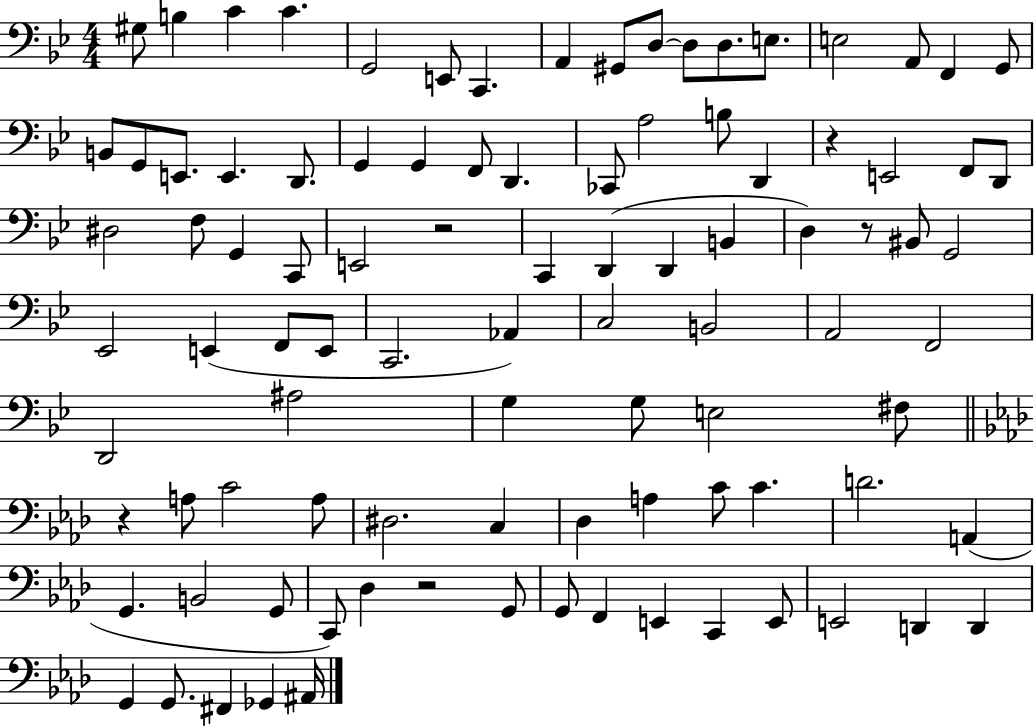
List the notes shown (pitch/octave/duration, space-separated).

G#3/e B3/q C4/q C4/q. G2/h E2/e C2/q. A2/q G#2/e D3/e D3/e D3/e. E3/e. E3/h A2/e F2/q G2/e B2/e G2/e E2/e. E2/q. D2/e. G2/q G2/q F2/e D2/q. Cb2/e A3/h B3/e D2/q R/q E2/h F2/e D2/e D#3/h F3/e G2/q C2/e E2/h R/h C2/q D2/q D2/q B2/q D3/q R/e B#2/e G2/h Eb2/h E2/q F2/e E2/e C2/h. Ab2/q C3/h B2/h A2/h F2/h D2/h A#3/h G3/q G3/e E3/h F#3/e R/q A3/e C4/h A3/e D#3/h. C3/q Db3/q A3/q C4/e C4/q. D4/h. A2/q G2/q. B2/h G2/e C2/e Db3/q R/h G2/e G2/e F2/q E2/q C2/q E2/e E2/h D2/q D2/q G2/q G2/e. F#2/q Gb2/q A#2/s